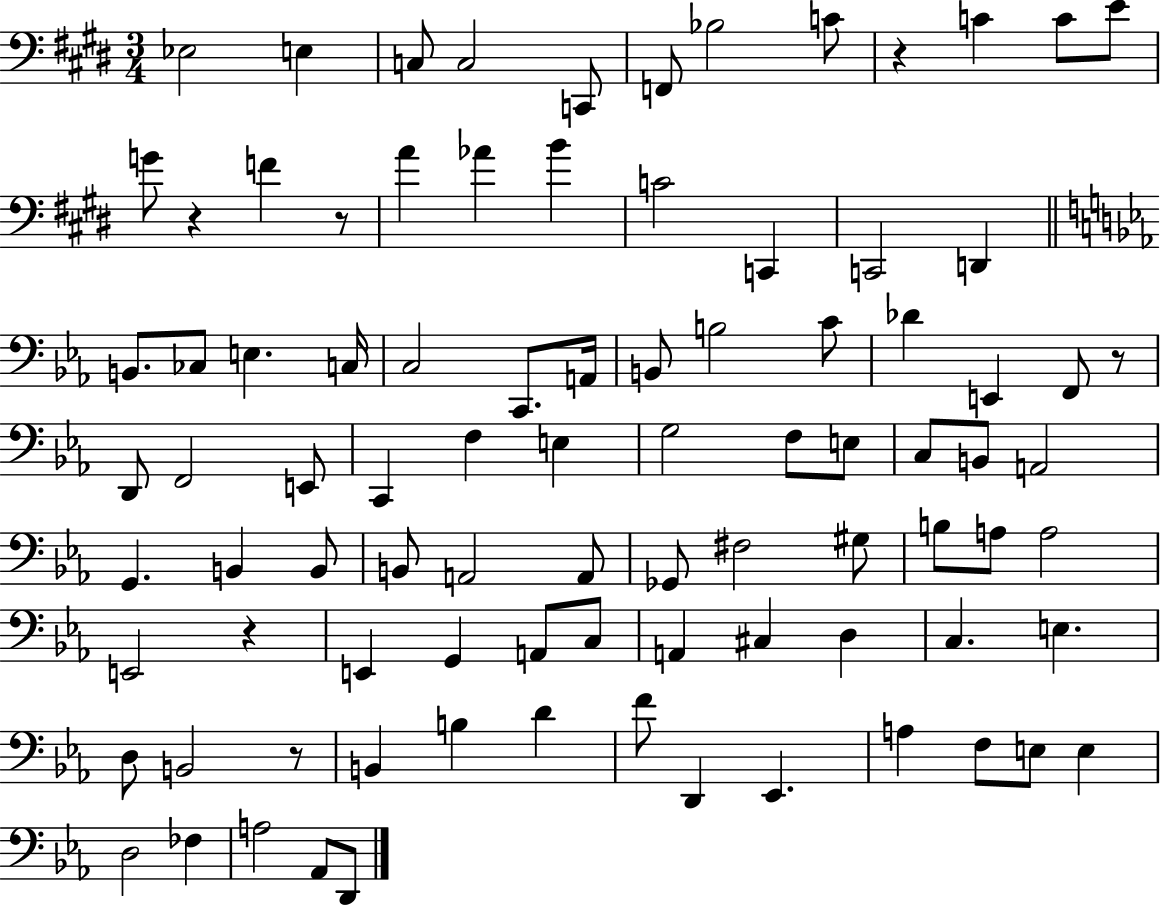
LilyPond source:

{
  \clef bass
  \numericTimeSignature
  \time 3/4
  \key e \major
  ees2 e4 | c8 c2 c,8 | f,8 bes2 c'8 | r4 c'4 c'8 e'8 | \break g'8 r4 f'4 r8 | a'4 aes'4 b'4 | c'2 c,4 | c,2 d,4 | \break \bar "||" \break \key ees \major b,8. ces8 e4. c16 | c2 c,8. a,16 | b,8 b2 c'8 | des'4 e,4 f,8 r8 | \break d,8 f,2 e,8 | c,4 f4 e4 | g2 f8 e8 | c8 b,8 a,2 | \break g,4. b,4 b,8 | b,8 a,2 a,8 | ges,8 fis2 gis8 | b8 a8 a2 | \break e,2 r4 | e,4 g,4 a,8 c8 | a,4 cis4 d4 | c4. e4. | \break d8 b,2 r8 | b,4 b4 d'4 | f'8 d,4 ees,4. | a4 f8 e8 e4 | \break d2 fes4 | a2 aes,8 d,8 | \bar "|."
}